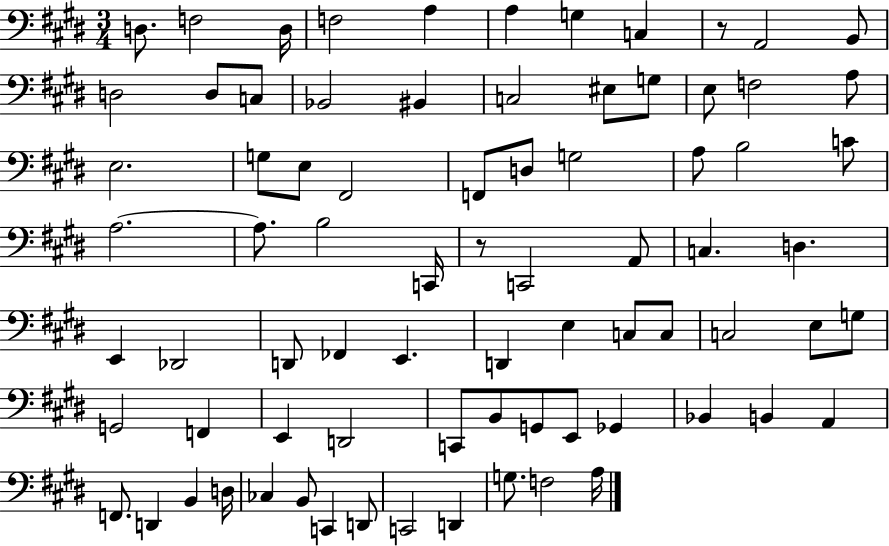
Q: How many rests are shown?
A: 2